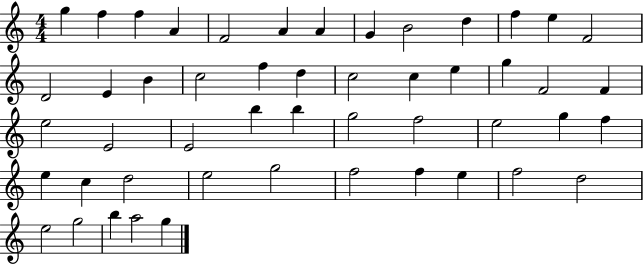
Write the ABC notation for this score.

X:1
T:
M:4/4
L:1/8
K:C
g2 f2 f2 A2 | F4 A2 A2 | G2 B4 d2 | f2 e2 F4 |
D4 E2 B2 | c4 f2 d2 | c4 c2 e2 | g2 F4 F2 |
e4 E4 | E4 b2 b2 | g4 f4 | e4 g2 f2 |
e2 c2 d4 | e4 g4 | f4 f2 e2 | f4 d4 |
e4 g4 | b2 a4 g2 |]